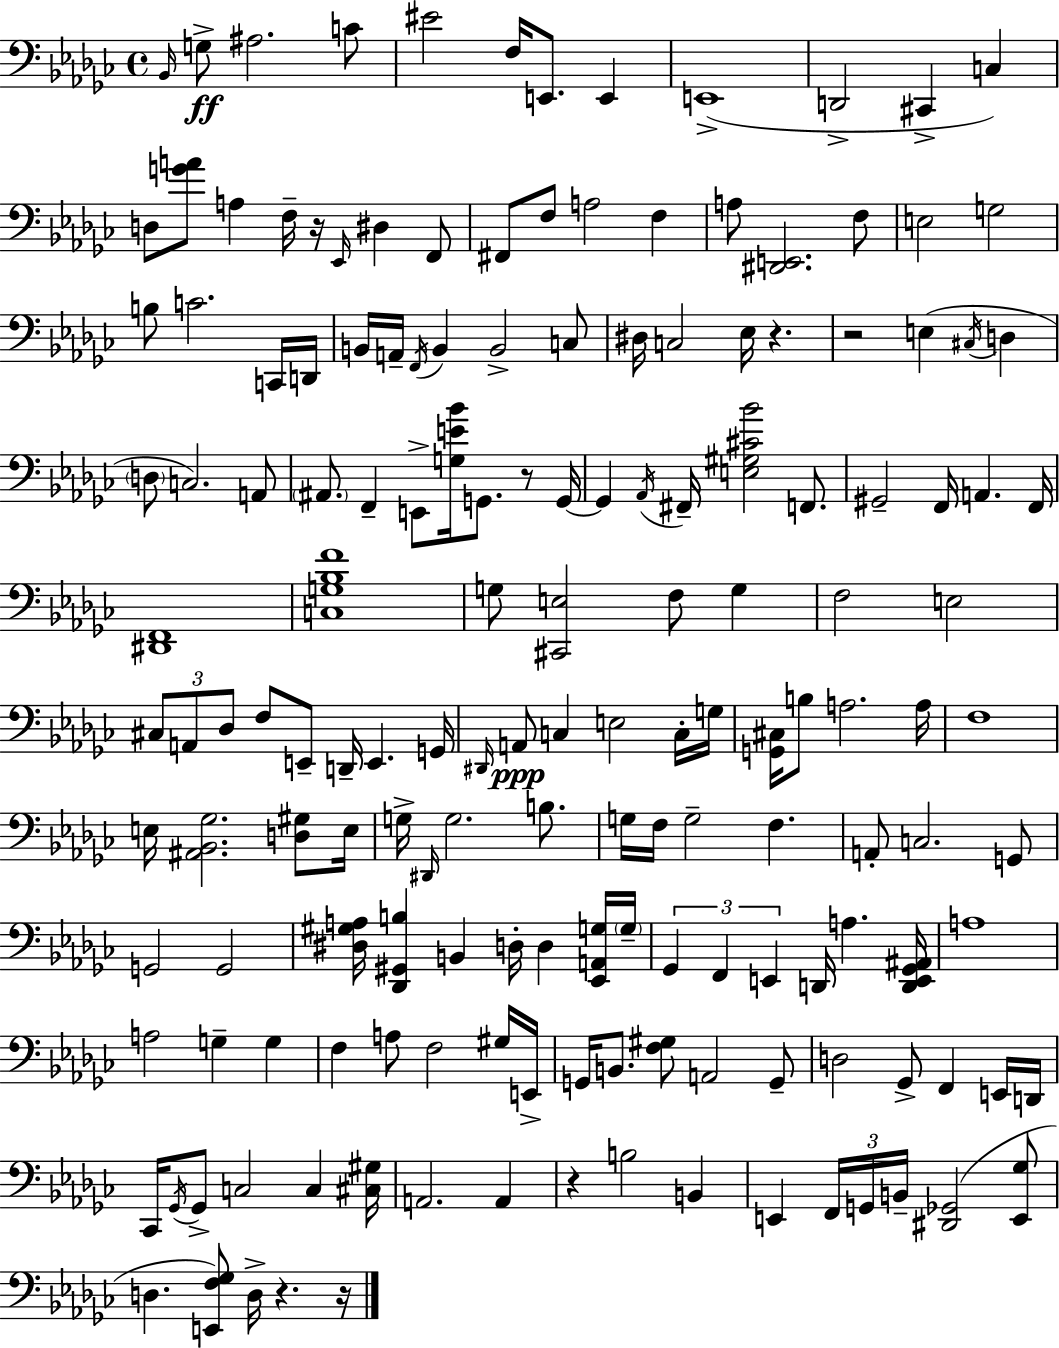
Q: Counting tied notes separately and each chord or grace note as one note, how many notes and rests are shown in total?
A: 164